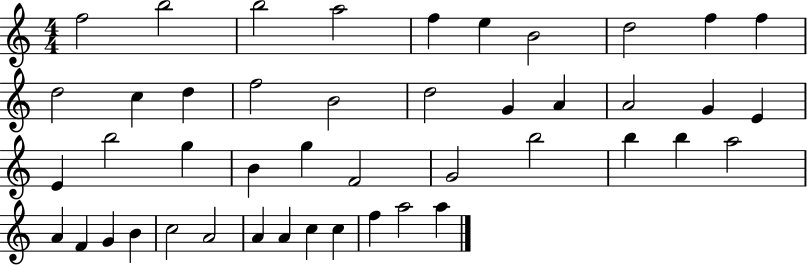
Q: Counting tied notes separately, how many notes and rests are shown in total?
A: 45